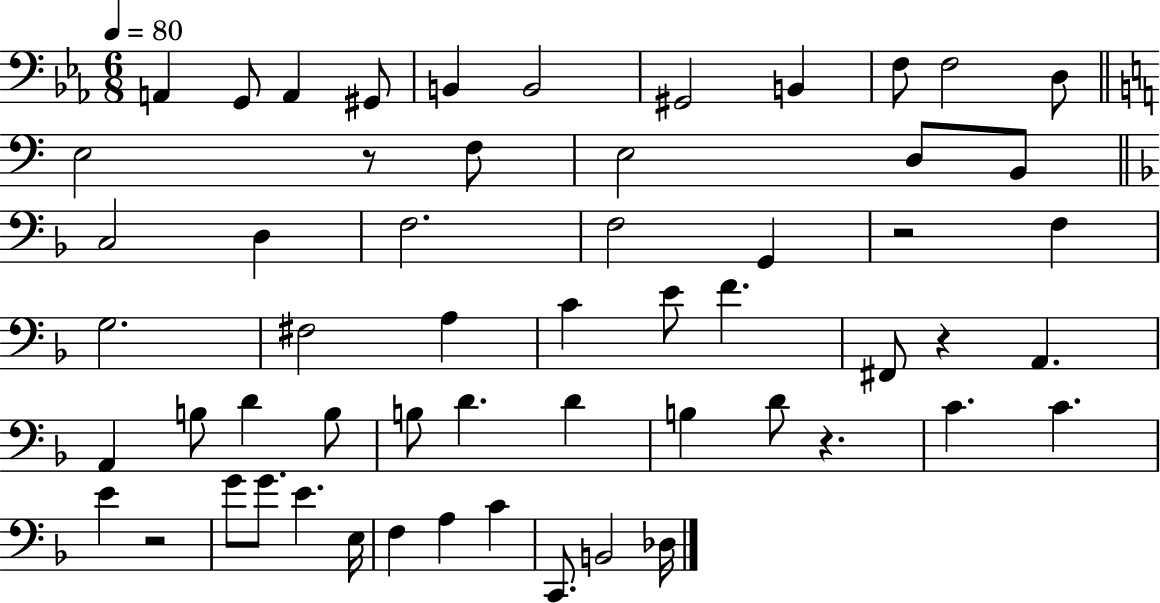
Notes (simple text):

A2/q G2/e A2/q G#2/e B2/q B2/h G#2/h B2/q F3/e F3/h D3/e E3/h R/e F3/e E3/h D3/e B2/e C3/h D3/q F3/h. F3/h G2/q R/h F3/q G3/h. F#3/h A3/q C4/q E4/e F4/q. F#2/e R/q A2/q. A2/q B3/e D4/q B3/e B3/e D4/q. D4/q B3/q D4/e R/q. C4/q. C4/q. E4/q R/h G4/e G4/e. E4/q. E3/s F3/q A3/q C4/q C2/e. B2/h Db3/s